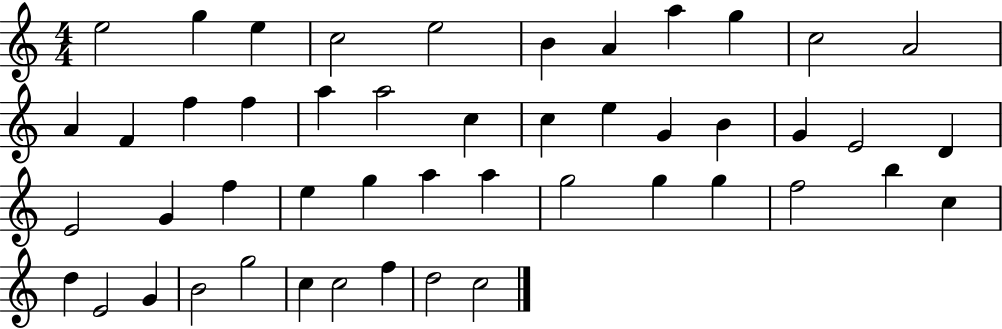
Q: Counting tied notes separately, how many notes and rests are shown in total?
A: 48